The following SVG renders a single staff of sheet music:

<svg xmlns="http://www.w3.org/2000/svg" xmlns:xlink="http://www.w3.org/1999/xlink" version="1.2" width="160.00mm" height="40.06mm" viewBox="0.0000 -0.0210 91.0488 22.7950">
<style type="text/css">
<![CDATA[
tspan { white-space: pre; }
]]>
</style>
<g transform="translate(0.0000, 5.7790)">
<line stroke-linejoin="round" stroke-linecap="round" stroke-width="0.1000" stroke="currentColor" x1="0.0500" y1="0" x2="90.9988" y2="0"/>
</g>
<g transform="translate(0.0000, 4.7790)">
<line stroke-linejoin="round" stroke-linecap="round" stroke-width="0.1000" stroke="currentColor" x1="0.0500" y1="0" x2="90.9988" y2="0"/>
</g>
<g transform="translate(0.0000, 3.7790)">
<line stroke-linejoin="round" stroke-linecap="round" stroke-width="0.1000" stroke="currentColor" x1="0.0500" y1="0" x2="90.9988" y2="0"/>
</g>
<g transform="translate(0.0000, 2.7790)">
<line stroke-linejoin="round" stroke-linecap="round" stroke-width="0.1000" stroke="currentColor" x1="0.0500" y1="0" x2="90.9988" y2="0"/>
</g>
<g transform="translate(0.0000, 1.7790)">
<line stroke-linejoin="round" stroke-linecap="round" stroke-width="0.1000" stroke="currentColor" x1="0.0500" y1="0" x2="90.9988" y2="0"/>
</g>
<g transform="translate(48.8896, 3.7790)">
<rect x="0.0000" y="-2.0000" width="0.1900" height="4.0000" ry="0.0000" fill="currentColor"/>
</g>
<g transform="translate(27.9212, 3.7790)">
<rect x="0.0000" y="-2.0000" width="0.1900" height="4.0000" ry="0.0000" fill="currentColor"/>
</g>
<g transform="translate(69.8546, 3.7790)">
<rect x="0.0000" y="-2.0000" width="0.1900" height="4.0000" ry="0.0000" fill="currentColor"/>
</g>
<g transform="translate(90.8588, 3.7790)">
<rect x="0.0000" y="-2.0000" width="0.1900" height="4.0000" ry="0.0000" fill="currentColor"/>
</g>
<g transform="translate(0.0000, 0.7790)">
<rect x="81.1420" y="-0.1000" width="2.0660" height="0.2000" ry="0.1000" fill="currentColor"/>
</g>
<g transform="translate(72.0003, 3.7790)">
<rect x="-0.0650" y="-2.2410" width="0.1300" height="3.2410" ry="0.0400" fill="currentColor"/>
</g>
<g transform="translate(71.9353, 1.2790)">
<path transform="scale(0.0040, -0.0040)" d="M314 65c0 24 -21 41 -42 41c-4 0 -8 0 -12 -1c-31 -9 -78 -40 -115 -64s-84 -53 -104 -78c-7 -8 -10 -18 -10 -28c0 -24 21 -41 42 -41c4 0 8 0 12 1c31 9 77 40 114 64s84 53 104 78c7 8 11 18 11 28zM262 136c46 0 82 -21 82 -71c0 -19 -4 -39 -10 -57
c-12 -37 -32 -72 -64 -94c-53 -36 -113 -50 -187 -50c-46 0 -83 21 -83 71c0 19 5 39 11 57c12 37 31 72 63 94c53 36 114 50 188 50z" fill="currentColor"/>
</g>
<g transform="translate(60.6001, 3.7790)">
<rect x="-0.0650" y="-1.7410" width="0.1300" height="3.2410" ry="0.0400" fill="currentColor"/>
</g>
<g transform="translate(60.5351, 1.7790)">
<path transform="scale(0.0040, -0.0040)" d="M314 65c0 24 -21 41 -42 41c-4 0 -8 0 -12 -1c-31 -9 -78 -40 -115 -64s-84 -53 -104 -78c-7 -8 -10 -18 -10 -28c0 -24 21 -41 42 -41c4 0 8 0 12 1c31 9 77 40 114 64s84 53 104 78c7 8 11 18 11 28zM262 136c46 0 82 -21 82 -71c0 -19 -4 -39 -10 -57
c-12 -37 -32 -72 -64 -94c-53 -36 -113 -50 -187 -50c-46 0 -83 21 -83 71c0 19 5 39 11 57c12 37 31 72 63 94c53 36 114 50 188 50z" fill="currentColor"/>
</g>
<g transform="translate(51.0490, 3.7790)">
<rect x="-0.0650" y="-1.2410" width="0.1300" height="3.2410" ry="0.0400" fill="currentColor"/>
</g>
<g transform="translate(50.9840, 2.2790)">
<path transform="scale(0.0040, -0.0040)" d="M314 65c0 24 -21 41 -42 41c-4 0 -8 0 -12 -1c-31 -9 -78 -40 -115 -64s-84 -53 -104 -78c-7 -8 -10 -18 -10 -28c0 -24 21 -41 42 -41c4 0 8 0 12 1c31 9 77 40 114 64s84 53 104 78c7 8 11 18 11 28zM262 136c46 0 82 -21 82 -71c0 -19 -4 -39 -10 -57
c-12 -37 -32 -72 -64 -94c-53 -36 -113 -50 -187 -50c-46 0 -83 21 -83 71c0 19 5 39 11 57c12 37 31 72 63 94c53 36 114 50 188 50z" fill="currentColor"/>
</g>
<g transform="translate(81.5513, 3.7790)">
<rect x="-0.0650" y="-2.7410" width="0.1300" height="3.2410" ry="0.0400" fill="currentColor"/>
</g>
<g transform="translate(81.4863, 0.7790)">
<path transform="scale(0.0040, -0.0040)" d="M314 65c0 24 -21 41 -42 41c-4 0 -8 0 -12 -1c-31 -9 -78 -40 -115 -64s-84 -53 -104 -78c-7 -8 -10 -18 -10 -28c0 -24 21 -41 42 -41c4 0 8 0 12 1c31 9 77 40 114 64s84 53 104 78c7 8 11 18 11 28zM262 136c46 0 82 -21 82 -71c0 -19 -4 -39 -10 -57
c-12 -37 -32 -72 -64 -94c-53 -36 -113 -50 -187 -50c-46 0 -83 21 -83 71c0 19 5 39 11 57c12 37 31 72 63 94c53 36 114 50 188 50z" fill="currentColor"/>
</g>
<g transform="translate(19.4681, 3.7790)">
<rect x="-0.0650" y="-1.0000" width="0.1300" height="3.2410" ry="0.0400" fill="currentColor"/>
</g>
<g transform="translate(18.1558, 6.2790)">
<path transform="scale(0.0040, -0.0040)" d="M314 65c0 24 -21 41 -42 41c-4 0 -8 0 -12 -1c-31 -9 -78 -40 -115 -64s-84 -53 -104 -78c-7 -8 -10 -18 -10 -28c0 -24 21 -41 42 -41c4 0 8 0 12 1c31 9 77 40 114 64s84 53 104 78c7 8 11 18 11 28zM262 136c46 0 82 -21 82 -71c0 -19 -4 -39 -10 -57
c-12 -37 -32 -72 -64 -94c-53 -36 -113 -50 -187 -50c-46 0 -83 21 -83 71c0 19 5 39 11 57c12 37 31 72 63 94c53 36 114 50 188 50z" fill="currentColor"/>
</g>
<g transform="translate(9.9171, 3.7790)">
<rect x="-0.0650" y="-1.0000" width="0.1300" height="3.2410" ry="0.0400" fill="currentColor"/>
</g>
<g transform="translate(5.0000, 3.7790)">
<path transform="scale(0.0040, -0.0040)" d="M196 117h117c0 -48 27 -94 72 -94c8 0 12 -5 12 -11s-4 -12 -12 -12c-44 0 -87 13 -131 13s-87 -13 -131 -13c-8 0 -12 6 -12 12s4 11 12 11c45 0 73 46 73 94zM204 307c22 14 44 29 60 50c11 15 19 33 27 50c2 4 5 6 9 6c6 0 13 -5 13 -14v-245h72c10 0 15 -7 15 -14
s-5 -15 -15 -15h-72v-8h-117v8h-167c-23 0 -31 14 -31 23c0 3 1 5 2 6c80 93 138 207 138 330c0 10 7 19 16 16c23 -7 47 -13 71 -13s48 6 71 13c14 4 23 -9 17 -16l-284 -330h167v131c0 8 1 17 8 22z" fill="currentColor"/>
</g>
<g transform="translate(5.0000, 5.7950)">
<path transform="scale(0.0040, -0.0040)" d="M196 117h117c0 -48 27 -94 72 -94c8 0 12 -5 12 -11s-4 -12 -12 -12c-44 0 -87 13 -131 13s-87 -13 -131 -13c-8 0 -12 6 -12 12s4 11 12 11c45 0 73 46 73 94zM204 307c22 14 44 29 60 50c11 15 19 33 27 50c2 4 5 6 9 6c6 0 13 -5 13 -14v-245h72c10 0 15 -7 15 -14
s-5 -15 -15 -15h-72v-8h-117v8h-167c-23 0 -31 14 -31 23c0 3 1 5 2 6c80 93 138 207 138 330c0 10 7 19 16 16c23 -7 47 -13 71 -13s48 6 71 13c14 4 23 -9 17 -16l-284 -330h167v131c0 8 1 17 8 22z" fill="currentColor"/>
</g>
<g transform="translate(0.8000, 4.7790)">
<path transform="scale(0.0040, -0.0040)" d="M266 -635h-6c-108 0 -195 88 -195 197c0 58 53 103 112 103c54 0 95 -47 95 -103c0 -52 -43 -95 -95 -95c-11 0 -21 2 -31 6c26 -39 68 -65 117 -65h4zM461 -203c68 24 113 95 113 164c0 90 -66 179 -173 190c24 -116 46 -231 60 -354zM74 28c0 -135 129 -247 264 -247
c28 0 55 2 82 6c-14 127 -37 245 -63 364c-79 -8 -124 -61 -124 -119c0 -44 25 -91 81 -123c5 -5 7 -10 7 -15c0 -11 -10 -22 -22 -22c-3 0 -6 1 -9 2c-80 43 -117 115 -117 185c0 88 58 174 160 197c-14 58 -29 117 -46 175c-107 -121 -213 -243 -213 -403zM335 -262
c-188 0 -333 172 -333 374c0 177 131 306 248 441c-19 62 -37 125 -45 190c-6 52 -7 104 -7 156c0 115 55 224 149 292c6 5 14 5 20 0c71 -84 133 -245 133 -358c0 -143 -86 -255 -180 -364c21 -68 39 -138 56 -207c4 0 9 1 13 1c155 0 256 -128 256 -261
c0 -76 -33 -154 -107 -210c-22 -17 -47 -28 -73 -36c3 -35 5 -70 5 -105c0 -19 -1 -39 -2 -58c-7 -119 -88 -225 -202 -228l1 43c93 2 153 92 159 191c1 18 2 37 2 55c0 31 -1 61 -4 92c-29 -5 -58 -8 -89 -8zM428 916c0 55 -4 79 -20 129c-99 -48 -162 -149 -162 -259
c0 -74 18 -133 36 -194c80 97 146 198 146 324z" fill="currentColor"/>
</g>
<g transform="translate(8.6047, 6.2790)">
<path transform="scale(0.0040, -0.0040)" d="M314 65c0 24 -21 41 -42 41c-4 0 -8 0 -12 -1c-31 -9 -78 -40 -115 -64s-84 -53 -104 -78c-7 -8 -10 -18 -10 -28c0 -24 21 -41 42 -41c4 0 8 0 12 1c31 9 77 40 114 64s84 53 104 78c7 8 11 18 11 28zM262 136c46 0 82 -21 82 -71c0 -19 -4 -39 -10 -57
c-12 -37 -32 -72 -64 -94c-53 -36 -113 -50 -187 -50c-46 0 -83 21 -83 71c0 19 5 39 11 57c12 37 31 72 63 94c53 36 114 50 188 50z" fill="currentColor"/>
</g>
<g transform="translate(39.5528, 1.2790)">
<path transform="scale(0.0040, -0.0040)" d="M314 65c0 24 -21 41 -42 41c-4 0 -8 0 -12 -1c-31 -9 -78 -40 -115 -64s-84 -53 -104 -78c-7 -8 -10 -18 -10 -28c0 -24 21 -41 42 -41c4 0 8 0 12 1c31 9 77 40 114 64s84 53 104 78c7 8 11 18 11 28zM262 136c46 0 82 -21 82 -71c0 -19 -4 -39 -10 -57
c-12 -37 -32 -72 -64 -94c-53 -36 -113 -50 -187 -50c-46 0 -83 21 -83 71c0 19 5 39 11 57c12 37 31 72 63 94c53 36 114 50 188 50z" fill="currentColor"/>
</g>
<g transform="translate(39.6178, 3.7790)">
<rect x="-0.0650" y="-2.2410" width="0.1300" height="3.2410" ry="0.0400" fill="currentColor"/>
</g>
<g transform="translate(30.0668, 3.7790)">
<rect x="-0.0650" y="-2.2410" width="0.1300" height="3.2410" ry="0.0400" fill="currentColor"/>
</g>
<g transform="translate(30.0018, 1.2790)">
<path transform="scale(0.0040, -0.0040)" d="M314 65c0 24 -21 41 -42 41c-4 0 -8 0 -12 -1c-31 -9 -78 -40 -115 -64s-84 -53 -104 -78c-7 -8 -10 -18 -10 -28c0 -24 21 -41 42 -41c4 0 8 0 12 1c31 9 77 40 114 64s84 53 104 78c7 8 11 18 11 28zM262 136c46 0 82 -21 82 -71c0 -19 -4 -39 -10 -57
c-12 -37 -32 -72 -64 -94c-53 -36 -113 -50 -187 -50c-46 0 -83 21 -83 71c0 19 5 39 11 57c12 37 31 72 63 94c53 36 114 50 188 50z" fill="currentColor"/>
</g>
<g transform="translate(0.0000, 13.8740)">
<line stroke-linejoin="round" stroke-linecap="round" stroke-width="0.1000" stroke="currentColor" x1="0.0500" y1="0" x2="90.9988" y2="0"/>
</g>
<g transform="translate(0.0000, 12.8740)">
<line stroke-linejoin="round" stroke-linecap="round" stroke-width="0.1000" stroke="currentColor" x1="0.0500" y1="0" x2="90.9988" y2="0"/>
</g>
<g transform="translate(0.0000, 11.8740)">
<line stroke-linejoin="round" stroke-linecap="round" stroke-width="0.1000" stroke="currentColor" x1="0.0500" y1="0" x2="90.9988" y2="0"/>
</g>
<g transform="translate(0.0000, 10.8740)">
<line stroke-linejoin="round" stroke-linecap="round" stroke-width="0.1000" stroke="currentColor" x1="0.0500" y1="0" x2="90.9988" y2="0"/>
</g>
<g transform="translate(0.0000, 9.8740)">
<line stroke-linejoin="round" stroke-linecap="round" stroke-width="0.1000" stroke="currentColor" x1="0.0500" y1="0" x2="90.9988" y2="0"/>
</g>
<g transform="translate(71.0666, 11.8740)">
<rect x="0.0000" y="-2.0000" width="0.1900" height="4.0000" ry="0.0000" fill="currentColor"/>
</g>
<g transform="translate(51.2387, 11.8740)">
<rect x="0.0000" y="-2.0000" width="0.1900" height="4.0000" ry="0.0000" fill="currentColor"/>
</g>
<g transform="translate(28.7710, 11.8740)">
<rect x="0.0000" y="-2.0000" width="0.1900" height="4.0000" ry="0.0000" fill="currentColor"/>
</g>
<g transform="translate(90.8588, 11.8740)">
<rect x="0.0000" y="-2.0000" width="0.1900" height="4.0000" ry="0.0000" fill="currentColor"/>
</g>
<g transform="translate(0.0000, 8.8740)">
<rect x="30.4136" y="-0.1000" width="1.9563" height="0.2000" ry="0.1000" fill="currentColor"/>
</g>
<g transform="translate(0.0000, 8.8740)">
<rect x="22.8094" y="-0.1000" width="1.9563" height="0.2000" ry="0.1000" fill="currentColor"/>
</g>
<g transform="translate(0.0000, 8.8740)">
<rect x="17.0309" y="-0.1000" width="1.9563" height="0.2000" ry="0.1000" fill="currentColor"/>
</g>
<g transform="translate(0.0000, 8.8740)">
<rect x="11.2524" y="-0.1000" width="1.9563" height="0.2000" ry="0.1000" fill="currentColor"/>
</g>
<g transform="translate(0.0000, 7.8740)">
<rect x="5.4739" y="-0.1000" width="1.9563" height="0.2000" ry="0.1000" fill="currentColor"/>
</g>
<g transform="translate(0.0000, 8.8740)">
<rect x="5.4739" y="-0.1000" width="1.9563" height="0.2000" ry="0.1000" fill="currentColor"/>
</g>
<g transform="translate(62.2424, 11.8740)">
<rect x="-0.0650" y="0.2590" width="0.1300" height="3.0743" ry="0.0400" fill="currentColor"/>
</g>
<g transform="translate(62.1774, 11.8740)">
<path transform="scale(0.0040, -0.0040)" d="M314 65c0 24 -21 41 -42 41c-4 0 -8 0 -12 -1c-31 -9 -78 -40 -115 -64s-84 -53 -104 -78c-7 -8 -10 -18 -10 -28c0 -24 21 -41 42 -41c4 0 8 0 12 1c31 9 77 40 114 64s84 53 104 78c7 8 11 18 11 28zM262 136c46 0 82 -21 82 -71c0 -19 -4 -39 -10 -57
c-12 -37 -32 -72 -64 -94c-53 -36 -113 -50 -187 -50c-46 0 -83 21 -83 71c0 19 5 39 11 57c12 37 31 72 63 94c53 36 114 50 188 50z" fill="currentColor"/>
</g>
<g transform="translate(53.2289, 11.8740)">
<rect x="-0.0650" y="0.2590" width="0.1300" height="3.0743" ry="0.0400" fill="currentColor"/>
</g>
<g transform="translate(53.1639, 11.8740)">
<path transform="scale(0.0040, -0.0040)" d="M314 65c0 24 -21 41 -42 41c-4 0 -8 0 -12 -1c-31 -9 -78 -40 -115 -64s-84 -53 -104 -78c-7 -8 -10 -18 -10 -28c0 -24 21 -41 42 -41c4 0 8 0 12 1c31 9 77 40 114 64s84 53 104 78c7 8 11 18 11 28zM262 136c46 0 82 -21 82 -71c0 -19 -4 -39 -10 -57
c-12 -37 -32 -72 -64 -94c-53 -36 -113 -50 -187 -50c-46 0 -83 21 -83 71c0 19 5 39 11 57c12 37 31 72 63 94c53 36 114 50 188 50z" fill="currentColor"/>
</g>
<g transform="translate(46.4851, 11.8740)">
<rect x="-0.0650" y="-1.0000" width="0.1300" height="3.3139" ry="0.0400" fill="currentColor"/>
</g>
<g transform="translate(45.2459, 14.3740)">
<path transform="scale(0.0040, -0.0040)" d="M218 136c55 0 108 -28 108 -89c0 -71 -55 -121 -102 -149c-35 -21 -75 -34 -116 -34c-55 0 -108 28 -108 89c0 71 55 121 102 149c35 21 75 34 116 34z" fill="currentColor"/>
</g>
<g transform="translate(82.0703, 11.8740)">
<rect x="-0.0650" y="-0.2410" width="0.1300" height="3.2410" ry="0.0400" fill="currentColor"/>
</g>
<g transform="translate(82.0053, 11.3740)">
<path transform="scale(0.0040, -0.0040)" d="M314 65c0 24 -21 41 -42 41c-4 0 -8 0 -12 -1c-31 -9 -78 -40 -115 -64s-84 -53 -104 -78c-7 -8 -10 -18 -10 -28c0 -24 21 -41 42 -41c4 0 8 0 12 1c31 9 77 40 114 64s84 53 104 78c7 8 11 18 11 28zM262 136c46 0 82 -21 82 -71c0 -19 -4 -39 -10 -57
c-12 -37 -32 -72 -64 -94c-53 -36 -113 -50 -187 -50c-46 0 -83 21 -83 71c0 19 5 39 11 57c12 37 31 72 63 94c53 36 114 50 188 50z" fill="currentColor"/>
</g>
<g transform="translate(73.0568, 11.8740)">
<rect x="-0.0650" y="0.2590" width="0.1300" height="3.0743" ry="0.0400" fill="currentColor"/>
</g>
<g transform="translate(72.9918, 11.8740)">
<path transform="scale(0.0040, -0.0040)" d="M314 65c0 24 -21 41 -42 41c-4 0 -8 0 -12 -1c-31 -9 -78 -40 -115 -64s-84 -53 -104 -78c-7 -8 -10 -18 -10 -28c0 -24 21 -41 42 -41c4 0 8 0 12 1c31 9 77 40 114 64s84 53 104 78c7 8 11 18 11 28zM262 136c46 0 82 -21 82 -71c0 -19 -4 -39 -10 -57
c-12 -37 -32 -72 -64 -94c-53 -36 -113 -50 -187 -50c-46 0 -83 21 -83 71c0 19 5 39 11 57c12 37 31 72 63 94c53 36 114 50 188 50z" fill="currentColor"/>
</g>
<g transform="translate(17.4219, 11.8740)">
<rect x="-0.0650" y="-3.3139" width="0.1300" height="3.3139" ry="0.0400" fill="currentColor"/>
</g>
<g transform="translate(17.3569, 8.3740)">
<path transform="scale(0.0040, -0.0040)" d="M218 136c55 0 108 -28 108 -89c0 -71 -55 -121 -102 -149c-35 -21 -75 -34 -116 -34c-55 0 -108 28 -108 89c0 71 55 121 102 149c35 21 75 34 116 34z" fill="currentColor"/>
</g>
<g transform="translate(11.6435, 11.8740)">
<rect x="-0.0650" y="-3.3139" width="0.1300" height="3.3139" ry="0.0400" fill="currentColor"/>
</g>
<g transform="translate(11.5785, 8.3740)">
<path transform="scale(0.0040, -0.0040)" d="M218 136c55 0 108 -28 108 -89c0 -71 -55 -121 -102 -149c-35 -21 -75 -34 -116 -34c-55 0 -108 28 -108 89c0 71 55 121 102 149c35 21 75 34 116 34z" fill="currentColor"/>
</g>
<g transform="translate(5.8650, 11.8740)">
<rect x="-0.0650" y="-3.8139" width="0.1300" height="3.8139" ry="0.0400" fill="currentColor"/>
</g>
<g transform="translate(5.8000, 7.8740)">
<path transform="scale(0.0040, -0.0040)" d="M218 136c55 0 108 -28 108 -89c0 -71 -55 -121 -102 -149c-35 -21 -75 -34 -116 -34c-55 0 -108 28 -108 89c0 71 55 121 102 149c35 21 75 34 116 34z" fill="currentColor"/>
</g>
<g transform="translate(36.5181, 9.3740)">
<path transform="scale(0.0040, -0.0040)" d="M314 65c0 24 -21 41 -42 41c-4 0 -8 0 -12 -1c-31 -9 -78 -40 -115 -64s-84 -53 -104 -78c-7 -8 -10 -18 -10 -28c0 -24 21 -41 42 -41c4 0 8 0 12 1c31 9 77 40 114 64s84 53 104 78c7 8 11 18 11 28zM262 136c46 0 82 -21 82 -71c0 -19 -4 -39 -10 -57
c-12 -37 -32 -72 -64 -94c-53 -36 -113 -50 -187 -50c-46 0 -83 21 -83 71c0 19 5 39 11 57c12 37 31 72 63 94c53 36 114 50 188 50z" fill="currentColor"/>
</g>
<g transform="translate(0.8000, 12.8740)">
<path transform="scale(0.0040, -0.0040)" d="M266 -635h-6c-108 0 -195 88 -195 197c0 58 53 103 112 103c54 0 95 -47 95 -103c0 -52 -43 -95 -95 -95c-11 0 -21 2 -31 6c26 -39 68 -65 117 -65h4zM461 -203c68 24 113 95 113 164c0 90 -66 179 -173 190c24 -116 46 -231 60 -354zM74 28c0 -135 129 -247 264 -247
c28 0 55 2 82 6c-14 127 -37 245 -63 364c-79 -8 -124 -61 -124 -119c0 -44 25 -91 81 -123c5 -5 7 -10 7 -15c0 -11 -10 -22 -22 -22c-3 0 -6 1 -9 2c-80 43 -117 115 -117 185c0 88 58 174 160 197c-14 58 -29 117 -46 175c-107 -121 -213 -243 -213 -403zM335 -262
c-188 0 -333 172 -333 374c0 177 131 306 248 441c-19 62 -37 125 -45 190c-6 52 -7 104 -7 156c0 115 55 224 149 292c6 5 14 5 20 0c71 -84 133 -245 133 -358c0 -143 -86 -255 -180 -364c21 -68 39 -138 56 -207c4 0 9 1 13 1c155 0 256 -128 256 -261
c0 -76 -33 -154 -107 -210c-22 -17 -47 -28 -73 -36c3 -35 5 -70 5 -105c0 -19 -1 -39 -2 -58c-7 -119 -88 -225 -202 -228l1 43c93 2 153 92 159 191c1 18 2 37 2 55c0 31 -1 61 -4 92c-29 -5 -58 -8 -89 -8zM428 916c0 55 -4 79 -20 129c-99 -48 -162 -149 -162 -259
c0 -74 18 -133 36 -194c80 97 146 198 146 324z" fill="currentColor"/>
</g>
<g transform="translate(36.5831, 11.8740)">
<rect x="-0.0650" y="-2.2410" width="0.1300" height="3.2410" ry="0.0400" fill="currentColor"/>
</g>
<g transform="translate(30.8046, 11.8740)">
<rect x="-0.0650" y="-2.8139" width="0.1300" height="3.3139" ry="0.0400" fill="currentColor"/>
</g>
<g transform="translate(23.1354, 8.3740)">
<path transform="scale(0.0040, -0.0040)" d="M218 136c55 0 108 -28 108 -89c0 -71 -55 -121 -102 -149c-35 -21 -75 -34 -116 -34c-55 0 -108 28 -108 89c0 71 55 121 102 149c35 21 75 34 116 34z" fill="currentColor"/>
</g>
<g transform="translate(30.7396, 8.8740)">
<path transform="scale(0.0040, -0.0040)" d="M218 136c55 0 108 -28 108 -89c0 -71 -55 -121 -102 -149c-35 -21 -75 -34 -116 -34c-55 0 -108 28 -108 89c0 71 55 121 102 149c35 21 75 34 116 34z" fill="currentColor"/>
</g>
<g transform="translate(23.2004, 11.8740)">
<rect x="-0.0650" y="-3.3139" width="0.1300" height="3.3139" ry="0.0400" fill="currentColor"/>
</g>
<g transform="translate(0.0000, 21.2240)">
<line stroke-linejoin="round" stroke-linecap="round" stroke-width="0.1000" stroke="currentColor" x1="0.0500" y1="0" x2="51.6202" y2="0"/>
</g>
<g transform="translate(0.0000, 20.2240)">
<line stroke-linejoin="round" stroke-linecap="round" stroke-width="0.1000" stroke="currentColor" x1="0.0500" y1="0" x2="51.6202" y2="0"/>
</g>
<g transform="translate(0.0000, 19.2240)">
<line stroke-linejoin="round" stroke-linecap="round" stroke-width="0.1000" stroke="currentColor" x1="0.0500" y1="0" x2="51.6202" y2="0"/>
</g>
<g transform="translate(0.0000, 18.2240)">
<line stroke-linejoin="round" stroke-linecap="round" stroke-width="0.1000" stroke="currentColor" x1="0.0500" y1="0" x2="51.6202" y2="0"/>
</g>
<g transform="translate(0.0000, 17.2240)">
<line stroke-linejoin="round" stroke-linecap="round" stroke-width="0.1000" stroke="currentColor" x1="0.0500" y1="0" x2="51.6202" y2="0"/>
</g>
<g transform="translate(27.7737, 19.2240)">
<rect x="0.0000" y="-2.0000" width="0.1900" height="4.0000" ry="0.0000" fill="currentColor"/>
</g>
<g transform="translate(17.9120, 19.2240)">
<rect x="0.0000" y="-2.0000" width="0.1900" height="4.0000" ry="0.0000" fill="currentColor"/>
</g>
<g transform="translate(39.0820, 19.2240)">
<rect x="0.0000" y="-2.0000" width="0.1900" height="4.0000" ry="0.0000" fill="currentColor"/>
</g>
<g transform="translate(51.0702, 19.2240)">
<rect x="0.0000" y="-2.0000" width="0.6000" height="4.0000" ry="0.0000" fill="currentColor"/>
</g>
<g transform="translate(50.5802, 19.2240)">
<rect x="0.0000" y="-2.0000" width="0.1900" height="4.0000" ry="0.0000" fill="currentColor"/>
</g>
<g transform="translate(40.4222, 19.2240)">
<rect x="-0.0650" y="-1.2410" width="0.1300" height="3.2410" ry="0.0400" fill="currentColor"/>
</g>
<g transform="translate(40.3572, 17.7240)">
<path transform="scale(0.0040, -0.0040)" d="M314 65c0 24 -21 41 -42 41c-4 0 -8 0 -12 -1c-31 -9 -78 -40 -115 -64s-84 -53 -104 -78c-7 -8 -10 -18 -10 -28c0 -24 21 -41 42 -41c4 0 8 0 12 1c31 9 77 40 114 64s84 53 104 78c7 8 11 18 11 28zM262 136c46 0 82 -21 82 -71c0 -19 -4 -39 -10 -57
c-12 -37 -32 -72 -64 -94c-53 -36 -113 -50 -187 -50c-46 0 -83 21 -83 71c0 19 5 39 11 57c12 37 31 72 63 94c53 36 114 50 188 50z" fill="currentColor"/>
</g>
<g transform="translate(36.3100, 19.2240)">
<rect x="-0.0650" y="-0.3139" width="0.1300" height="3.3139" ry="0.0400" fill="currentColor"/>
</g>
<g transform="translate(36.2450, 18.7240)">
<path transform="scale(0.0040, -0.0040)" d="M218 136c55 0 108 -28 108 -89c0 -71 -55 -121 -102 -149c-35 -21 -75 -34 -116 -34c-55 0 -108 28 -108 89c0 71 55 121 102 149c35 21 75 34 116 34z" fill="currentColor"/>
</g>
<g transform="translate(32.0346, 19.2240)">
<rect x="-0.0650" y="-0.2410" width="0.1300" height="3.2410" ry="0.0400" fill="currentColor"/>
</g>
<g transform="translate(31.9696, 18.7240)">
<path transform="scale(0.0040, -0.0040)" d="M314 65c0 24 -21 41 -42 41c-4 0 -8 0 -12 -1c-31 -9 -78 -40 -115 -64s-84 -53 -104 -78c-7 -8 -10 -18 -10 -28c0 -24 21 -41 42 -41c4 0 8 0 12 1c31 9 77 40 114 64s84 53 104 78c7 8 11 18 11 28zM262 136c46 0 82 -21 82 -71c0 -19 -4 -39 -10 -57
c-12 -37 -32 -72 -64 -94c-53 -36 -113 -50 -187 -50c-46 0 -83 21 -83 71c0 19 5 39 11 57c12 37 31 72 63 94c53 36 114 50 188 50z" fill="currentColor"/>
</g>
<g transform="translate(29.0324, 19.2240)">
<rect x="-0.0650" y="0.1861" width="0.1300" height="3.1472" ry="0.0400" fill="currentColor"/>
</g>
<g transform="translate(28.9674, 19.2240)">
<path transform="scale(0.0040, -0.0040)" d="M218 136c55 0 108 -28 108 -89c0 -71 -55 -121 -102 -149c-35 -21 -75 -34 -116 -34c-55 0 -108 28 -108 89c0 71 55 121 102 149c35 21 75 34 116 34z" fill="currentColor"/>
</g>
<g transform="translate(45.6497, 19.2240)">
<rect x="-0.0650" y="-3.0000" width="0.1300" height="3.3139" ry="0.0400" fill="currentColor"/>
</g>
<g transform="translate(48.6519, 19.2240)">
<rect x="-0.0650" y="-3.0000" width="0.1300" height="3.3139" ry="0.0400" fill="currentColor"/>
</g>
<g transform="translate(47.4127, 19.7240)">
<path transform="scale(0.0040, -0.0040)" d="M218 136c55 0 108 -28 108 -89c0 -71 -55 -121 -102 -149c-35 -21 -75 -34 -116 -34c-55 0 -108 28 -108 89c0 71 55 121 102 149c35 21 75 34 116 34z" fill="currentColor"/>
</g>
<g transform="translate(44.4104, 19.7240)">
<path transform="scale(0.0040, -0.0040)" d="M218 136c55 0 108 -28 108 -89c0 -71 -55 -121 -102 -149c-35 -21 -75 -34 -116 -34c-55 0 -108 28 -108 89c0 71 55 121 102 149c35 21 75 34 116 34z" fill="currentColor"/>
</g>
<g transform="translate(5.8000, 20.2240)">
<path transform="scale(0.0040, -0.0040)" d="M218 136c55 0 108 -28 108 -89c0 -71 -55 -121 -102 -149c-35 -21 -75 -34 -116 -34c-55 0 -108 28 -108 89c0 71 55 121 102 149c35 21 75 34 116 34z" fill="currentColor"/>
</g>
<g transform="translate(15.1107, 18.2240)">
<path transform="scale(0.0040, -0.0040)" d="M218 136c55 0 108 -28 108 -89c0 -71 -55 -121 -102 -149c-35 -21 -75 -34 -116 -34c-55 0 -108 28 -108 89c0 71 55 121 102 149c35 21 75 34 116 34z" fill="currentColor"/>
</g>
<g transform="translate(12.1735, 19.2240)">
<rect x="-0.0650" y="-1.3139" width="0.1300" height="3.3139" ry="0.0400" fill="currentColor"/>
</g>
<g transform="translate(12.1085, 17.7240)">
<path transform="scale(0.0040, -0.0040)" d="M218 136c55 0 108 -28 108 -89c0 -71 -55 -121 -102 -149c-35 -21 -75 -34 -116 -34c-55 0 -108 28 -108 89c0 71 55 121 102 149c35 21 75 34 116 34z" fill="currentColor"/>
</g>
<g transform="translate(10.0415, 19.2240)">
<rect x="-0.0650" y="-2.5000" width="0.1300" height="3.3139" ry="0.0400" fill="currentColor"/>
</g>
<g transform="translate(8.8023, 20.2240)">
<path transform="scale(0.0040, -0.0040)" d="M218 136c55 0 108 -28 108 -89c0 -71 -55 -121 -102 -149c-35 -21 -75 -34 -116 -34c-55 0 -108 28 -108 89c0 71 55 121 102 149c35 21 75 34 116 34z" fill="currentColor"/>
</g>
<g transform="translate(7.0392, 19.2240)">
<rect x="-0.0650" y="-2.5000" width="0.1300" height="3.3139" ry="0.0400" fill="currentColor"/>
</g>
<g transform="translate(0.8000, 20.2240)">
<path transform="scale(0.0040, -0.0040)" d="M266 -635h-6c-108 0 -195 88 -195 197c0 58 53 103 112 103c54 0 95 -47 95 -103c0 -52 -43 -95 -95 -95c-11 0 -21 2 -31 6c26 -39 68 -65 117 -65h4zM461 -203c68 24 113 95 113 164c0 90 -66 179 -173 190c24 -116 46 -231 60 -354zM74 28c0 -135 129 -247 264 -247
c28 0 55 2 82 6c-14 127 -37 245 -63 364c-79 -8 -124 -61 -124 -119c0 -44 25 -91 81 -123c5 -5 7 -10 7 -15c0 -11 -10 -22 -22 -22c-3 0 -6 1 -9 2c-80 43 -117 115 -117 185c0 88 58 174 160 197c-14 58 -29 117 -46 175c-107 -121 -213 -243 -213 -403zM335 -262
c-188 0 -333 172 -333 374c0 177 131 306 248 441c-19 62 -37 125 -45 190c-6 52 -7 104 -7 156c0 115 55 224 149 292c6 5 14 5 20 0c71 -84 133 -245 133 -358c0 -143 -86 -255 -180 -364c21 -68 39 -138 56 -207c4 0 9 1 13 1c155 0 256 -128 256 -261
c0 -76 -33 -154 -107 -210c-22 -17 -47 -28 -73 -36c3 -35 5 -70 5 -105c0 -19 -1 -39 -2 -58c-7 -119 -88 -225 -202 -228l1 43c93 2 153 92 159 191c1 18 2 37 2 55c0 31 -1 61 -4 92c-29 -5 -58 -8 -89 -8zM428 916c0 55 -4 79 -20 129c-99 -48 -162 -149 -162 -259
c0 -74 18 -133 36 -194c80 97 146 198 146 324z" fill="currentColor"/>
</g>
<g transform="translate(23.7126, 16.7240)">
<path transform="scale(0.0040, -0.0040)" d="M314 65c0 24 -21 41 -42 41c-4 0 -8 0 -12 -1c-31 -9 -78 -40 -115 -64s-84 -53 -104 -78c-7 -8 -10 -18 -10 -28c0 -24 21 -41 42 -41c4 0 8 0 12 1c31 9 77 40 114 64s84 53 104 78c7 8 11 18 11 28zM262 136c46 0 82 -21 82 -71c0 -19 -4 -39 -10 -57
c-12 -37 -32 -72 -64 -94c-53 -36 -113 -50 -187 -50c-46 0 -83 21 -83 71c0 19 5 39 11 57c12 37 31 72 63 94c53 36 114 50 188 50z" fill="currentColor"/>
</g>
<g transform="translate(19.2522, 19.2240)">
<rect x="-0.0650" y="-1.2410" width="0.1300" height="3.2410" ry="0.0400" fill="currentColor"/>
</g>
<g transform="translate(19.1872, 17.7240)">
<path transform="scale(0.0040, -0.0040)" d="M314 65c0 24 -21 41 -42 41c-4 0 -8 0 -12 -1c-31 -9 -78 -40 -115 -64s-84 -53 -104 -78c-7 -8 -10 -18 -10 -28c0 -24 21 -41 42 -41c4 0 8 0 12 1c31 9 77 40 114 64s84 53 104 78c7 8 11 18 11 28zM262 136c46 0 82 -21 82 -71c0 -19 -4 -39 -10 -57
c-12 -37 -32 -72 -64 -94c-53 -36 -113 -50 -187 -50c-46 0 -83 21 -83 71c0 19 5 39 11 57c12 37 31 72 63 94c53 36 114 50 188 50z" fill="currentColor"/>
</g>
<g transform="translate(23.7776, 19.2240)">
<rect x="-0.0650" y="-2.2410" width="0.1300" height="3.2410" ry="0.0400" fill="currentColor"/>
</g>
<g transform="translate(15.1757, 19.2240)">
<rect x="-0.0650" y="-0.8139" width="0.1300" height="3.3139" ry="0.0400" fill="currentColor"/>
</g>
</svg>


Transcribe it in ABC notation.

X:1
T:
M:4/4
L:1/8
K:C
D4 D4 | g4 g4 | e4 f4 | g4 a4 |
c'2 b2 b2 b2 | a2 g4 D2 | B4 B4 | B4 c4 |
G2 G2 e2 d2 | e4 g4 | B2 c4 c2 | e4 A2 A2 |]